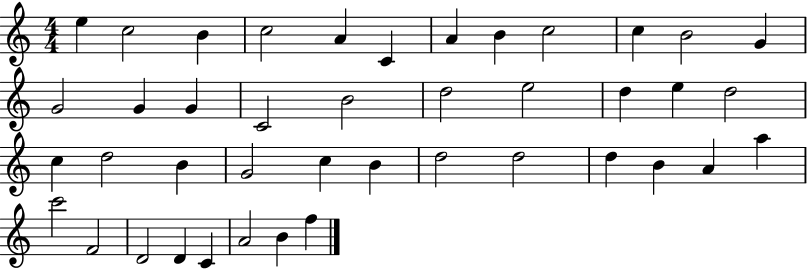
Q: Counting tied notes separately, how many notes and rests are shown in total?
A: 42